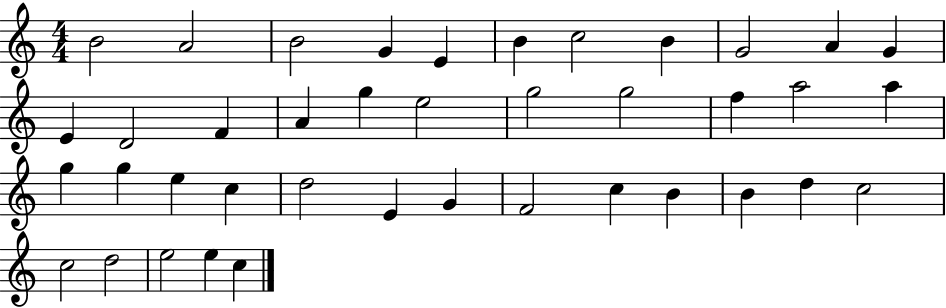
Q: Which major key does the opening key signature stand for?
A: C major